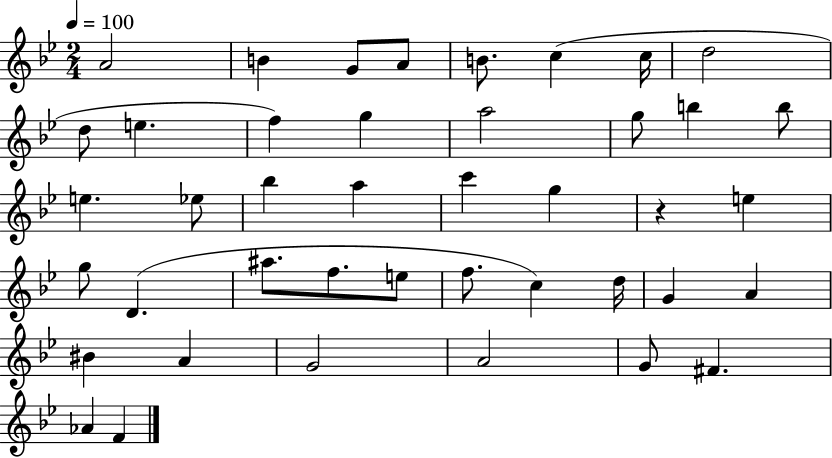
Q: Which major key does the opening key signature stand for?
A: Bb major